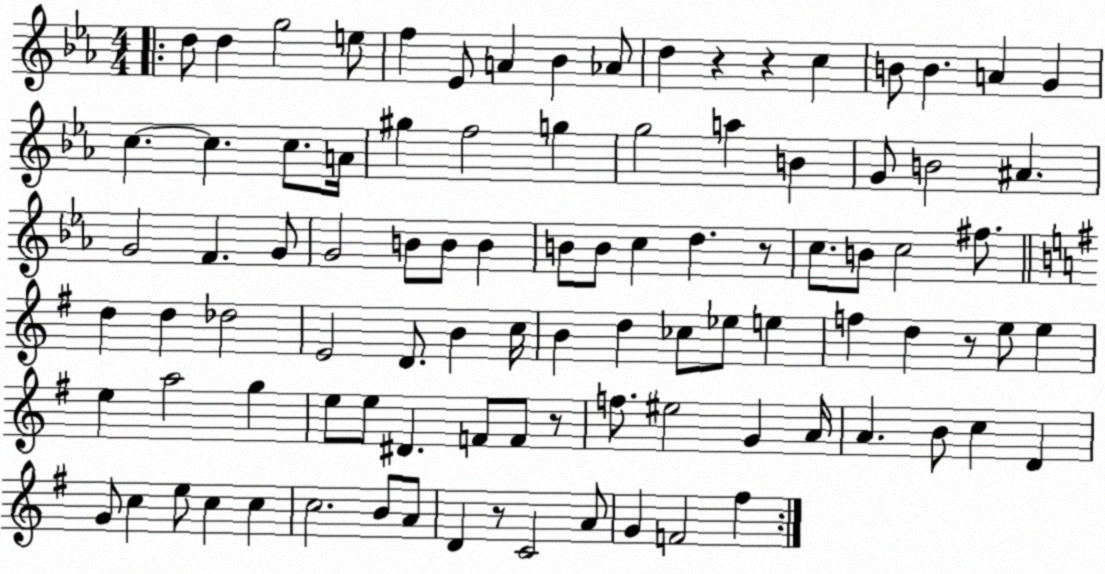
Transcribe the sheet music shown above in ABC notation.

X:1
T:
M:4/4
L:1/8
K:Eb
|: d d2 g4 =e | f2 E =A2 B2 _A | d2 z2 z2 c2 | =B =B3 =A2 G2 |
c3- c3 c3/2 =A/2 | ^g2 f4 =g2 | g4 =a2 =B2 | G =B4 ^A3 |
G4 F3 G | G4 =B =B =B2 | =B =B c2 d3 z | c3/2 =B c4 ^f3/2 ||
K:G
d2 d2 _d4 | E4 D3/2 B2 c/2 | B2 d2 _c _e =e2 | =f2 d2 z e e2 |
e2 a4 g2 | e e ^D3 =F =F z | =f3/2 ^e4 G2 A/2 | A3 B c2 D2 |
G c2 e c2 c2 | c6 B A | D2 z C4 A | G2 =F4 ^f2 :|